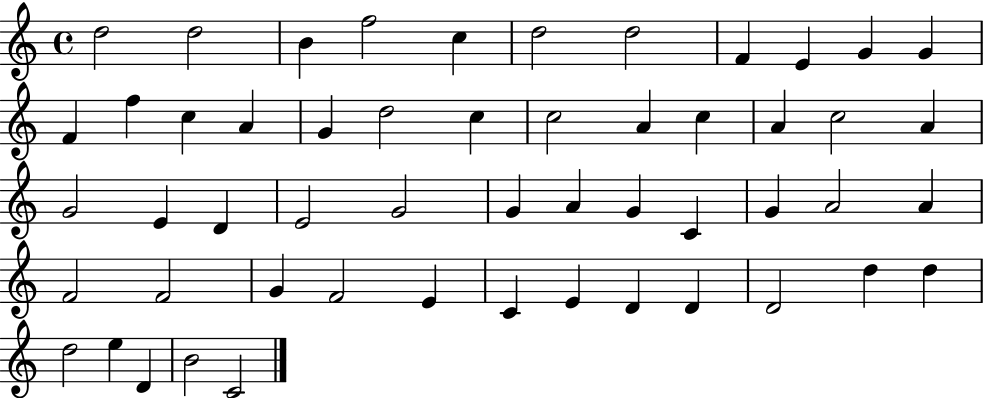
D5/h D5/h B4/q F5/h C5/q D5/h D5/h F4/q E4/q G4/q G4/q F4/q F5/q C5/q A4/q G4/q D5/h C5/q C5/h A4/q C5/q A4/q C5/h A4/q G4/h E4/q D4/q E4/h G4/h G4/q A4/q G4/q C4/q G4/q A4/h A4/q F4/h F4/h G4/q F4/h E4/q C4/q E4/q D4/q D4/q D4/h D5/q D5/q D5/h E5/q D4/q B4/h C4/h